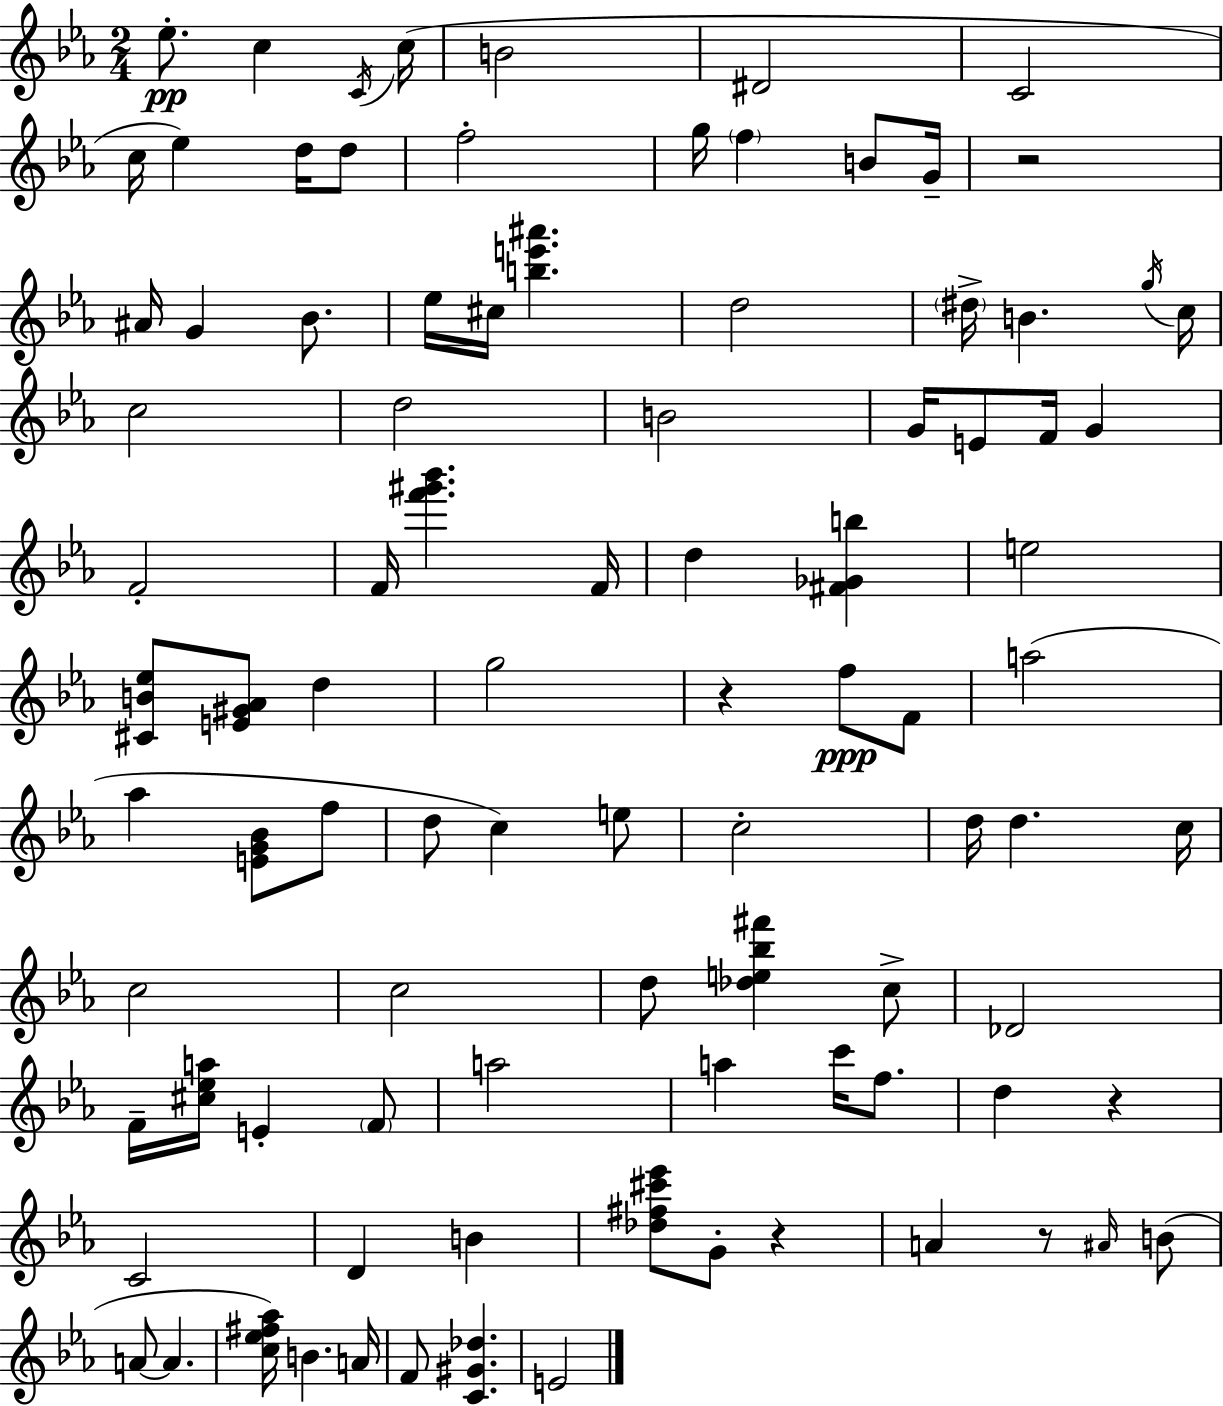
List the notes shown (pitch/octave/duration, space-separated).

Eb5/e. C5/q {C4/s} C5/s B4/h D#4/h C4/h C5/s Eb5/q D5/s D5/e F5/h G5/s F5/q B4/e G4/s R/h A#4/s G4/q Bb4/e. Eb5/s C#5/s [B5,E6,A#6]/q. D5/h D#5/s B4/q. {G5/s} C5/s C5/h D5/h B4/h G4/s E4/e F4/s G4/q F4/h F4/s [F6,G#6,Bb6]/q. F4/s D5/q [F#4,Gb4,B5]/q E5/h [C#4,B4,Eb5]/e [E4,G#4,Ab4]/e D5/q G5/h R/q F5/e F4/e A5/h Ab5/q [E4,G4,Bb4]/e F5/e D5/e C5/q E5/e C5/h D5/s D5/q. C5/s C5/h C5/h D5/e [Db5,E5,Bb5,F#6]/q C5/e Db4/h F4/s [C#5,Eb5,A5]/s E4/q F4/e A5/h A5/q C6/s F5/e. D5/q R/q C4/h D4/q B4/q [Db5,F#5,C#6,Eb6]/e G4/e R/q A4/q R/e {A#4/s} B4/e A4/e A4/q. [C5,Eb5,F#5,Ab5]/s B4/q. A4/s F4/e [C4,G#4,Db5]/q. E4/h